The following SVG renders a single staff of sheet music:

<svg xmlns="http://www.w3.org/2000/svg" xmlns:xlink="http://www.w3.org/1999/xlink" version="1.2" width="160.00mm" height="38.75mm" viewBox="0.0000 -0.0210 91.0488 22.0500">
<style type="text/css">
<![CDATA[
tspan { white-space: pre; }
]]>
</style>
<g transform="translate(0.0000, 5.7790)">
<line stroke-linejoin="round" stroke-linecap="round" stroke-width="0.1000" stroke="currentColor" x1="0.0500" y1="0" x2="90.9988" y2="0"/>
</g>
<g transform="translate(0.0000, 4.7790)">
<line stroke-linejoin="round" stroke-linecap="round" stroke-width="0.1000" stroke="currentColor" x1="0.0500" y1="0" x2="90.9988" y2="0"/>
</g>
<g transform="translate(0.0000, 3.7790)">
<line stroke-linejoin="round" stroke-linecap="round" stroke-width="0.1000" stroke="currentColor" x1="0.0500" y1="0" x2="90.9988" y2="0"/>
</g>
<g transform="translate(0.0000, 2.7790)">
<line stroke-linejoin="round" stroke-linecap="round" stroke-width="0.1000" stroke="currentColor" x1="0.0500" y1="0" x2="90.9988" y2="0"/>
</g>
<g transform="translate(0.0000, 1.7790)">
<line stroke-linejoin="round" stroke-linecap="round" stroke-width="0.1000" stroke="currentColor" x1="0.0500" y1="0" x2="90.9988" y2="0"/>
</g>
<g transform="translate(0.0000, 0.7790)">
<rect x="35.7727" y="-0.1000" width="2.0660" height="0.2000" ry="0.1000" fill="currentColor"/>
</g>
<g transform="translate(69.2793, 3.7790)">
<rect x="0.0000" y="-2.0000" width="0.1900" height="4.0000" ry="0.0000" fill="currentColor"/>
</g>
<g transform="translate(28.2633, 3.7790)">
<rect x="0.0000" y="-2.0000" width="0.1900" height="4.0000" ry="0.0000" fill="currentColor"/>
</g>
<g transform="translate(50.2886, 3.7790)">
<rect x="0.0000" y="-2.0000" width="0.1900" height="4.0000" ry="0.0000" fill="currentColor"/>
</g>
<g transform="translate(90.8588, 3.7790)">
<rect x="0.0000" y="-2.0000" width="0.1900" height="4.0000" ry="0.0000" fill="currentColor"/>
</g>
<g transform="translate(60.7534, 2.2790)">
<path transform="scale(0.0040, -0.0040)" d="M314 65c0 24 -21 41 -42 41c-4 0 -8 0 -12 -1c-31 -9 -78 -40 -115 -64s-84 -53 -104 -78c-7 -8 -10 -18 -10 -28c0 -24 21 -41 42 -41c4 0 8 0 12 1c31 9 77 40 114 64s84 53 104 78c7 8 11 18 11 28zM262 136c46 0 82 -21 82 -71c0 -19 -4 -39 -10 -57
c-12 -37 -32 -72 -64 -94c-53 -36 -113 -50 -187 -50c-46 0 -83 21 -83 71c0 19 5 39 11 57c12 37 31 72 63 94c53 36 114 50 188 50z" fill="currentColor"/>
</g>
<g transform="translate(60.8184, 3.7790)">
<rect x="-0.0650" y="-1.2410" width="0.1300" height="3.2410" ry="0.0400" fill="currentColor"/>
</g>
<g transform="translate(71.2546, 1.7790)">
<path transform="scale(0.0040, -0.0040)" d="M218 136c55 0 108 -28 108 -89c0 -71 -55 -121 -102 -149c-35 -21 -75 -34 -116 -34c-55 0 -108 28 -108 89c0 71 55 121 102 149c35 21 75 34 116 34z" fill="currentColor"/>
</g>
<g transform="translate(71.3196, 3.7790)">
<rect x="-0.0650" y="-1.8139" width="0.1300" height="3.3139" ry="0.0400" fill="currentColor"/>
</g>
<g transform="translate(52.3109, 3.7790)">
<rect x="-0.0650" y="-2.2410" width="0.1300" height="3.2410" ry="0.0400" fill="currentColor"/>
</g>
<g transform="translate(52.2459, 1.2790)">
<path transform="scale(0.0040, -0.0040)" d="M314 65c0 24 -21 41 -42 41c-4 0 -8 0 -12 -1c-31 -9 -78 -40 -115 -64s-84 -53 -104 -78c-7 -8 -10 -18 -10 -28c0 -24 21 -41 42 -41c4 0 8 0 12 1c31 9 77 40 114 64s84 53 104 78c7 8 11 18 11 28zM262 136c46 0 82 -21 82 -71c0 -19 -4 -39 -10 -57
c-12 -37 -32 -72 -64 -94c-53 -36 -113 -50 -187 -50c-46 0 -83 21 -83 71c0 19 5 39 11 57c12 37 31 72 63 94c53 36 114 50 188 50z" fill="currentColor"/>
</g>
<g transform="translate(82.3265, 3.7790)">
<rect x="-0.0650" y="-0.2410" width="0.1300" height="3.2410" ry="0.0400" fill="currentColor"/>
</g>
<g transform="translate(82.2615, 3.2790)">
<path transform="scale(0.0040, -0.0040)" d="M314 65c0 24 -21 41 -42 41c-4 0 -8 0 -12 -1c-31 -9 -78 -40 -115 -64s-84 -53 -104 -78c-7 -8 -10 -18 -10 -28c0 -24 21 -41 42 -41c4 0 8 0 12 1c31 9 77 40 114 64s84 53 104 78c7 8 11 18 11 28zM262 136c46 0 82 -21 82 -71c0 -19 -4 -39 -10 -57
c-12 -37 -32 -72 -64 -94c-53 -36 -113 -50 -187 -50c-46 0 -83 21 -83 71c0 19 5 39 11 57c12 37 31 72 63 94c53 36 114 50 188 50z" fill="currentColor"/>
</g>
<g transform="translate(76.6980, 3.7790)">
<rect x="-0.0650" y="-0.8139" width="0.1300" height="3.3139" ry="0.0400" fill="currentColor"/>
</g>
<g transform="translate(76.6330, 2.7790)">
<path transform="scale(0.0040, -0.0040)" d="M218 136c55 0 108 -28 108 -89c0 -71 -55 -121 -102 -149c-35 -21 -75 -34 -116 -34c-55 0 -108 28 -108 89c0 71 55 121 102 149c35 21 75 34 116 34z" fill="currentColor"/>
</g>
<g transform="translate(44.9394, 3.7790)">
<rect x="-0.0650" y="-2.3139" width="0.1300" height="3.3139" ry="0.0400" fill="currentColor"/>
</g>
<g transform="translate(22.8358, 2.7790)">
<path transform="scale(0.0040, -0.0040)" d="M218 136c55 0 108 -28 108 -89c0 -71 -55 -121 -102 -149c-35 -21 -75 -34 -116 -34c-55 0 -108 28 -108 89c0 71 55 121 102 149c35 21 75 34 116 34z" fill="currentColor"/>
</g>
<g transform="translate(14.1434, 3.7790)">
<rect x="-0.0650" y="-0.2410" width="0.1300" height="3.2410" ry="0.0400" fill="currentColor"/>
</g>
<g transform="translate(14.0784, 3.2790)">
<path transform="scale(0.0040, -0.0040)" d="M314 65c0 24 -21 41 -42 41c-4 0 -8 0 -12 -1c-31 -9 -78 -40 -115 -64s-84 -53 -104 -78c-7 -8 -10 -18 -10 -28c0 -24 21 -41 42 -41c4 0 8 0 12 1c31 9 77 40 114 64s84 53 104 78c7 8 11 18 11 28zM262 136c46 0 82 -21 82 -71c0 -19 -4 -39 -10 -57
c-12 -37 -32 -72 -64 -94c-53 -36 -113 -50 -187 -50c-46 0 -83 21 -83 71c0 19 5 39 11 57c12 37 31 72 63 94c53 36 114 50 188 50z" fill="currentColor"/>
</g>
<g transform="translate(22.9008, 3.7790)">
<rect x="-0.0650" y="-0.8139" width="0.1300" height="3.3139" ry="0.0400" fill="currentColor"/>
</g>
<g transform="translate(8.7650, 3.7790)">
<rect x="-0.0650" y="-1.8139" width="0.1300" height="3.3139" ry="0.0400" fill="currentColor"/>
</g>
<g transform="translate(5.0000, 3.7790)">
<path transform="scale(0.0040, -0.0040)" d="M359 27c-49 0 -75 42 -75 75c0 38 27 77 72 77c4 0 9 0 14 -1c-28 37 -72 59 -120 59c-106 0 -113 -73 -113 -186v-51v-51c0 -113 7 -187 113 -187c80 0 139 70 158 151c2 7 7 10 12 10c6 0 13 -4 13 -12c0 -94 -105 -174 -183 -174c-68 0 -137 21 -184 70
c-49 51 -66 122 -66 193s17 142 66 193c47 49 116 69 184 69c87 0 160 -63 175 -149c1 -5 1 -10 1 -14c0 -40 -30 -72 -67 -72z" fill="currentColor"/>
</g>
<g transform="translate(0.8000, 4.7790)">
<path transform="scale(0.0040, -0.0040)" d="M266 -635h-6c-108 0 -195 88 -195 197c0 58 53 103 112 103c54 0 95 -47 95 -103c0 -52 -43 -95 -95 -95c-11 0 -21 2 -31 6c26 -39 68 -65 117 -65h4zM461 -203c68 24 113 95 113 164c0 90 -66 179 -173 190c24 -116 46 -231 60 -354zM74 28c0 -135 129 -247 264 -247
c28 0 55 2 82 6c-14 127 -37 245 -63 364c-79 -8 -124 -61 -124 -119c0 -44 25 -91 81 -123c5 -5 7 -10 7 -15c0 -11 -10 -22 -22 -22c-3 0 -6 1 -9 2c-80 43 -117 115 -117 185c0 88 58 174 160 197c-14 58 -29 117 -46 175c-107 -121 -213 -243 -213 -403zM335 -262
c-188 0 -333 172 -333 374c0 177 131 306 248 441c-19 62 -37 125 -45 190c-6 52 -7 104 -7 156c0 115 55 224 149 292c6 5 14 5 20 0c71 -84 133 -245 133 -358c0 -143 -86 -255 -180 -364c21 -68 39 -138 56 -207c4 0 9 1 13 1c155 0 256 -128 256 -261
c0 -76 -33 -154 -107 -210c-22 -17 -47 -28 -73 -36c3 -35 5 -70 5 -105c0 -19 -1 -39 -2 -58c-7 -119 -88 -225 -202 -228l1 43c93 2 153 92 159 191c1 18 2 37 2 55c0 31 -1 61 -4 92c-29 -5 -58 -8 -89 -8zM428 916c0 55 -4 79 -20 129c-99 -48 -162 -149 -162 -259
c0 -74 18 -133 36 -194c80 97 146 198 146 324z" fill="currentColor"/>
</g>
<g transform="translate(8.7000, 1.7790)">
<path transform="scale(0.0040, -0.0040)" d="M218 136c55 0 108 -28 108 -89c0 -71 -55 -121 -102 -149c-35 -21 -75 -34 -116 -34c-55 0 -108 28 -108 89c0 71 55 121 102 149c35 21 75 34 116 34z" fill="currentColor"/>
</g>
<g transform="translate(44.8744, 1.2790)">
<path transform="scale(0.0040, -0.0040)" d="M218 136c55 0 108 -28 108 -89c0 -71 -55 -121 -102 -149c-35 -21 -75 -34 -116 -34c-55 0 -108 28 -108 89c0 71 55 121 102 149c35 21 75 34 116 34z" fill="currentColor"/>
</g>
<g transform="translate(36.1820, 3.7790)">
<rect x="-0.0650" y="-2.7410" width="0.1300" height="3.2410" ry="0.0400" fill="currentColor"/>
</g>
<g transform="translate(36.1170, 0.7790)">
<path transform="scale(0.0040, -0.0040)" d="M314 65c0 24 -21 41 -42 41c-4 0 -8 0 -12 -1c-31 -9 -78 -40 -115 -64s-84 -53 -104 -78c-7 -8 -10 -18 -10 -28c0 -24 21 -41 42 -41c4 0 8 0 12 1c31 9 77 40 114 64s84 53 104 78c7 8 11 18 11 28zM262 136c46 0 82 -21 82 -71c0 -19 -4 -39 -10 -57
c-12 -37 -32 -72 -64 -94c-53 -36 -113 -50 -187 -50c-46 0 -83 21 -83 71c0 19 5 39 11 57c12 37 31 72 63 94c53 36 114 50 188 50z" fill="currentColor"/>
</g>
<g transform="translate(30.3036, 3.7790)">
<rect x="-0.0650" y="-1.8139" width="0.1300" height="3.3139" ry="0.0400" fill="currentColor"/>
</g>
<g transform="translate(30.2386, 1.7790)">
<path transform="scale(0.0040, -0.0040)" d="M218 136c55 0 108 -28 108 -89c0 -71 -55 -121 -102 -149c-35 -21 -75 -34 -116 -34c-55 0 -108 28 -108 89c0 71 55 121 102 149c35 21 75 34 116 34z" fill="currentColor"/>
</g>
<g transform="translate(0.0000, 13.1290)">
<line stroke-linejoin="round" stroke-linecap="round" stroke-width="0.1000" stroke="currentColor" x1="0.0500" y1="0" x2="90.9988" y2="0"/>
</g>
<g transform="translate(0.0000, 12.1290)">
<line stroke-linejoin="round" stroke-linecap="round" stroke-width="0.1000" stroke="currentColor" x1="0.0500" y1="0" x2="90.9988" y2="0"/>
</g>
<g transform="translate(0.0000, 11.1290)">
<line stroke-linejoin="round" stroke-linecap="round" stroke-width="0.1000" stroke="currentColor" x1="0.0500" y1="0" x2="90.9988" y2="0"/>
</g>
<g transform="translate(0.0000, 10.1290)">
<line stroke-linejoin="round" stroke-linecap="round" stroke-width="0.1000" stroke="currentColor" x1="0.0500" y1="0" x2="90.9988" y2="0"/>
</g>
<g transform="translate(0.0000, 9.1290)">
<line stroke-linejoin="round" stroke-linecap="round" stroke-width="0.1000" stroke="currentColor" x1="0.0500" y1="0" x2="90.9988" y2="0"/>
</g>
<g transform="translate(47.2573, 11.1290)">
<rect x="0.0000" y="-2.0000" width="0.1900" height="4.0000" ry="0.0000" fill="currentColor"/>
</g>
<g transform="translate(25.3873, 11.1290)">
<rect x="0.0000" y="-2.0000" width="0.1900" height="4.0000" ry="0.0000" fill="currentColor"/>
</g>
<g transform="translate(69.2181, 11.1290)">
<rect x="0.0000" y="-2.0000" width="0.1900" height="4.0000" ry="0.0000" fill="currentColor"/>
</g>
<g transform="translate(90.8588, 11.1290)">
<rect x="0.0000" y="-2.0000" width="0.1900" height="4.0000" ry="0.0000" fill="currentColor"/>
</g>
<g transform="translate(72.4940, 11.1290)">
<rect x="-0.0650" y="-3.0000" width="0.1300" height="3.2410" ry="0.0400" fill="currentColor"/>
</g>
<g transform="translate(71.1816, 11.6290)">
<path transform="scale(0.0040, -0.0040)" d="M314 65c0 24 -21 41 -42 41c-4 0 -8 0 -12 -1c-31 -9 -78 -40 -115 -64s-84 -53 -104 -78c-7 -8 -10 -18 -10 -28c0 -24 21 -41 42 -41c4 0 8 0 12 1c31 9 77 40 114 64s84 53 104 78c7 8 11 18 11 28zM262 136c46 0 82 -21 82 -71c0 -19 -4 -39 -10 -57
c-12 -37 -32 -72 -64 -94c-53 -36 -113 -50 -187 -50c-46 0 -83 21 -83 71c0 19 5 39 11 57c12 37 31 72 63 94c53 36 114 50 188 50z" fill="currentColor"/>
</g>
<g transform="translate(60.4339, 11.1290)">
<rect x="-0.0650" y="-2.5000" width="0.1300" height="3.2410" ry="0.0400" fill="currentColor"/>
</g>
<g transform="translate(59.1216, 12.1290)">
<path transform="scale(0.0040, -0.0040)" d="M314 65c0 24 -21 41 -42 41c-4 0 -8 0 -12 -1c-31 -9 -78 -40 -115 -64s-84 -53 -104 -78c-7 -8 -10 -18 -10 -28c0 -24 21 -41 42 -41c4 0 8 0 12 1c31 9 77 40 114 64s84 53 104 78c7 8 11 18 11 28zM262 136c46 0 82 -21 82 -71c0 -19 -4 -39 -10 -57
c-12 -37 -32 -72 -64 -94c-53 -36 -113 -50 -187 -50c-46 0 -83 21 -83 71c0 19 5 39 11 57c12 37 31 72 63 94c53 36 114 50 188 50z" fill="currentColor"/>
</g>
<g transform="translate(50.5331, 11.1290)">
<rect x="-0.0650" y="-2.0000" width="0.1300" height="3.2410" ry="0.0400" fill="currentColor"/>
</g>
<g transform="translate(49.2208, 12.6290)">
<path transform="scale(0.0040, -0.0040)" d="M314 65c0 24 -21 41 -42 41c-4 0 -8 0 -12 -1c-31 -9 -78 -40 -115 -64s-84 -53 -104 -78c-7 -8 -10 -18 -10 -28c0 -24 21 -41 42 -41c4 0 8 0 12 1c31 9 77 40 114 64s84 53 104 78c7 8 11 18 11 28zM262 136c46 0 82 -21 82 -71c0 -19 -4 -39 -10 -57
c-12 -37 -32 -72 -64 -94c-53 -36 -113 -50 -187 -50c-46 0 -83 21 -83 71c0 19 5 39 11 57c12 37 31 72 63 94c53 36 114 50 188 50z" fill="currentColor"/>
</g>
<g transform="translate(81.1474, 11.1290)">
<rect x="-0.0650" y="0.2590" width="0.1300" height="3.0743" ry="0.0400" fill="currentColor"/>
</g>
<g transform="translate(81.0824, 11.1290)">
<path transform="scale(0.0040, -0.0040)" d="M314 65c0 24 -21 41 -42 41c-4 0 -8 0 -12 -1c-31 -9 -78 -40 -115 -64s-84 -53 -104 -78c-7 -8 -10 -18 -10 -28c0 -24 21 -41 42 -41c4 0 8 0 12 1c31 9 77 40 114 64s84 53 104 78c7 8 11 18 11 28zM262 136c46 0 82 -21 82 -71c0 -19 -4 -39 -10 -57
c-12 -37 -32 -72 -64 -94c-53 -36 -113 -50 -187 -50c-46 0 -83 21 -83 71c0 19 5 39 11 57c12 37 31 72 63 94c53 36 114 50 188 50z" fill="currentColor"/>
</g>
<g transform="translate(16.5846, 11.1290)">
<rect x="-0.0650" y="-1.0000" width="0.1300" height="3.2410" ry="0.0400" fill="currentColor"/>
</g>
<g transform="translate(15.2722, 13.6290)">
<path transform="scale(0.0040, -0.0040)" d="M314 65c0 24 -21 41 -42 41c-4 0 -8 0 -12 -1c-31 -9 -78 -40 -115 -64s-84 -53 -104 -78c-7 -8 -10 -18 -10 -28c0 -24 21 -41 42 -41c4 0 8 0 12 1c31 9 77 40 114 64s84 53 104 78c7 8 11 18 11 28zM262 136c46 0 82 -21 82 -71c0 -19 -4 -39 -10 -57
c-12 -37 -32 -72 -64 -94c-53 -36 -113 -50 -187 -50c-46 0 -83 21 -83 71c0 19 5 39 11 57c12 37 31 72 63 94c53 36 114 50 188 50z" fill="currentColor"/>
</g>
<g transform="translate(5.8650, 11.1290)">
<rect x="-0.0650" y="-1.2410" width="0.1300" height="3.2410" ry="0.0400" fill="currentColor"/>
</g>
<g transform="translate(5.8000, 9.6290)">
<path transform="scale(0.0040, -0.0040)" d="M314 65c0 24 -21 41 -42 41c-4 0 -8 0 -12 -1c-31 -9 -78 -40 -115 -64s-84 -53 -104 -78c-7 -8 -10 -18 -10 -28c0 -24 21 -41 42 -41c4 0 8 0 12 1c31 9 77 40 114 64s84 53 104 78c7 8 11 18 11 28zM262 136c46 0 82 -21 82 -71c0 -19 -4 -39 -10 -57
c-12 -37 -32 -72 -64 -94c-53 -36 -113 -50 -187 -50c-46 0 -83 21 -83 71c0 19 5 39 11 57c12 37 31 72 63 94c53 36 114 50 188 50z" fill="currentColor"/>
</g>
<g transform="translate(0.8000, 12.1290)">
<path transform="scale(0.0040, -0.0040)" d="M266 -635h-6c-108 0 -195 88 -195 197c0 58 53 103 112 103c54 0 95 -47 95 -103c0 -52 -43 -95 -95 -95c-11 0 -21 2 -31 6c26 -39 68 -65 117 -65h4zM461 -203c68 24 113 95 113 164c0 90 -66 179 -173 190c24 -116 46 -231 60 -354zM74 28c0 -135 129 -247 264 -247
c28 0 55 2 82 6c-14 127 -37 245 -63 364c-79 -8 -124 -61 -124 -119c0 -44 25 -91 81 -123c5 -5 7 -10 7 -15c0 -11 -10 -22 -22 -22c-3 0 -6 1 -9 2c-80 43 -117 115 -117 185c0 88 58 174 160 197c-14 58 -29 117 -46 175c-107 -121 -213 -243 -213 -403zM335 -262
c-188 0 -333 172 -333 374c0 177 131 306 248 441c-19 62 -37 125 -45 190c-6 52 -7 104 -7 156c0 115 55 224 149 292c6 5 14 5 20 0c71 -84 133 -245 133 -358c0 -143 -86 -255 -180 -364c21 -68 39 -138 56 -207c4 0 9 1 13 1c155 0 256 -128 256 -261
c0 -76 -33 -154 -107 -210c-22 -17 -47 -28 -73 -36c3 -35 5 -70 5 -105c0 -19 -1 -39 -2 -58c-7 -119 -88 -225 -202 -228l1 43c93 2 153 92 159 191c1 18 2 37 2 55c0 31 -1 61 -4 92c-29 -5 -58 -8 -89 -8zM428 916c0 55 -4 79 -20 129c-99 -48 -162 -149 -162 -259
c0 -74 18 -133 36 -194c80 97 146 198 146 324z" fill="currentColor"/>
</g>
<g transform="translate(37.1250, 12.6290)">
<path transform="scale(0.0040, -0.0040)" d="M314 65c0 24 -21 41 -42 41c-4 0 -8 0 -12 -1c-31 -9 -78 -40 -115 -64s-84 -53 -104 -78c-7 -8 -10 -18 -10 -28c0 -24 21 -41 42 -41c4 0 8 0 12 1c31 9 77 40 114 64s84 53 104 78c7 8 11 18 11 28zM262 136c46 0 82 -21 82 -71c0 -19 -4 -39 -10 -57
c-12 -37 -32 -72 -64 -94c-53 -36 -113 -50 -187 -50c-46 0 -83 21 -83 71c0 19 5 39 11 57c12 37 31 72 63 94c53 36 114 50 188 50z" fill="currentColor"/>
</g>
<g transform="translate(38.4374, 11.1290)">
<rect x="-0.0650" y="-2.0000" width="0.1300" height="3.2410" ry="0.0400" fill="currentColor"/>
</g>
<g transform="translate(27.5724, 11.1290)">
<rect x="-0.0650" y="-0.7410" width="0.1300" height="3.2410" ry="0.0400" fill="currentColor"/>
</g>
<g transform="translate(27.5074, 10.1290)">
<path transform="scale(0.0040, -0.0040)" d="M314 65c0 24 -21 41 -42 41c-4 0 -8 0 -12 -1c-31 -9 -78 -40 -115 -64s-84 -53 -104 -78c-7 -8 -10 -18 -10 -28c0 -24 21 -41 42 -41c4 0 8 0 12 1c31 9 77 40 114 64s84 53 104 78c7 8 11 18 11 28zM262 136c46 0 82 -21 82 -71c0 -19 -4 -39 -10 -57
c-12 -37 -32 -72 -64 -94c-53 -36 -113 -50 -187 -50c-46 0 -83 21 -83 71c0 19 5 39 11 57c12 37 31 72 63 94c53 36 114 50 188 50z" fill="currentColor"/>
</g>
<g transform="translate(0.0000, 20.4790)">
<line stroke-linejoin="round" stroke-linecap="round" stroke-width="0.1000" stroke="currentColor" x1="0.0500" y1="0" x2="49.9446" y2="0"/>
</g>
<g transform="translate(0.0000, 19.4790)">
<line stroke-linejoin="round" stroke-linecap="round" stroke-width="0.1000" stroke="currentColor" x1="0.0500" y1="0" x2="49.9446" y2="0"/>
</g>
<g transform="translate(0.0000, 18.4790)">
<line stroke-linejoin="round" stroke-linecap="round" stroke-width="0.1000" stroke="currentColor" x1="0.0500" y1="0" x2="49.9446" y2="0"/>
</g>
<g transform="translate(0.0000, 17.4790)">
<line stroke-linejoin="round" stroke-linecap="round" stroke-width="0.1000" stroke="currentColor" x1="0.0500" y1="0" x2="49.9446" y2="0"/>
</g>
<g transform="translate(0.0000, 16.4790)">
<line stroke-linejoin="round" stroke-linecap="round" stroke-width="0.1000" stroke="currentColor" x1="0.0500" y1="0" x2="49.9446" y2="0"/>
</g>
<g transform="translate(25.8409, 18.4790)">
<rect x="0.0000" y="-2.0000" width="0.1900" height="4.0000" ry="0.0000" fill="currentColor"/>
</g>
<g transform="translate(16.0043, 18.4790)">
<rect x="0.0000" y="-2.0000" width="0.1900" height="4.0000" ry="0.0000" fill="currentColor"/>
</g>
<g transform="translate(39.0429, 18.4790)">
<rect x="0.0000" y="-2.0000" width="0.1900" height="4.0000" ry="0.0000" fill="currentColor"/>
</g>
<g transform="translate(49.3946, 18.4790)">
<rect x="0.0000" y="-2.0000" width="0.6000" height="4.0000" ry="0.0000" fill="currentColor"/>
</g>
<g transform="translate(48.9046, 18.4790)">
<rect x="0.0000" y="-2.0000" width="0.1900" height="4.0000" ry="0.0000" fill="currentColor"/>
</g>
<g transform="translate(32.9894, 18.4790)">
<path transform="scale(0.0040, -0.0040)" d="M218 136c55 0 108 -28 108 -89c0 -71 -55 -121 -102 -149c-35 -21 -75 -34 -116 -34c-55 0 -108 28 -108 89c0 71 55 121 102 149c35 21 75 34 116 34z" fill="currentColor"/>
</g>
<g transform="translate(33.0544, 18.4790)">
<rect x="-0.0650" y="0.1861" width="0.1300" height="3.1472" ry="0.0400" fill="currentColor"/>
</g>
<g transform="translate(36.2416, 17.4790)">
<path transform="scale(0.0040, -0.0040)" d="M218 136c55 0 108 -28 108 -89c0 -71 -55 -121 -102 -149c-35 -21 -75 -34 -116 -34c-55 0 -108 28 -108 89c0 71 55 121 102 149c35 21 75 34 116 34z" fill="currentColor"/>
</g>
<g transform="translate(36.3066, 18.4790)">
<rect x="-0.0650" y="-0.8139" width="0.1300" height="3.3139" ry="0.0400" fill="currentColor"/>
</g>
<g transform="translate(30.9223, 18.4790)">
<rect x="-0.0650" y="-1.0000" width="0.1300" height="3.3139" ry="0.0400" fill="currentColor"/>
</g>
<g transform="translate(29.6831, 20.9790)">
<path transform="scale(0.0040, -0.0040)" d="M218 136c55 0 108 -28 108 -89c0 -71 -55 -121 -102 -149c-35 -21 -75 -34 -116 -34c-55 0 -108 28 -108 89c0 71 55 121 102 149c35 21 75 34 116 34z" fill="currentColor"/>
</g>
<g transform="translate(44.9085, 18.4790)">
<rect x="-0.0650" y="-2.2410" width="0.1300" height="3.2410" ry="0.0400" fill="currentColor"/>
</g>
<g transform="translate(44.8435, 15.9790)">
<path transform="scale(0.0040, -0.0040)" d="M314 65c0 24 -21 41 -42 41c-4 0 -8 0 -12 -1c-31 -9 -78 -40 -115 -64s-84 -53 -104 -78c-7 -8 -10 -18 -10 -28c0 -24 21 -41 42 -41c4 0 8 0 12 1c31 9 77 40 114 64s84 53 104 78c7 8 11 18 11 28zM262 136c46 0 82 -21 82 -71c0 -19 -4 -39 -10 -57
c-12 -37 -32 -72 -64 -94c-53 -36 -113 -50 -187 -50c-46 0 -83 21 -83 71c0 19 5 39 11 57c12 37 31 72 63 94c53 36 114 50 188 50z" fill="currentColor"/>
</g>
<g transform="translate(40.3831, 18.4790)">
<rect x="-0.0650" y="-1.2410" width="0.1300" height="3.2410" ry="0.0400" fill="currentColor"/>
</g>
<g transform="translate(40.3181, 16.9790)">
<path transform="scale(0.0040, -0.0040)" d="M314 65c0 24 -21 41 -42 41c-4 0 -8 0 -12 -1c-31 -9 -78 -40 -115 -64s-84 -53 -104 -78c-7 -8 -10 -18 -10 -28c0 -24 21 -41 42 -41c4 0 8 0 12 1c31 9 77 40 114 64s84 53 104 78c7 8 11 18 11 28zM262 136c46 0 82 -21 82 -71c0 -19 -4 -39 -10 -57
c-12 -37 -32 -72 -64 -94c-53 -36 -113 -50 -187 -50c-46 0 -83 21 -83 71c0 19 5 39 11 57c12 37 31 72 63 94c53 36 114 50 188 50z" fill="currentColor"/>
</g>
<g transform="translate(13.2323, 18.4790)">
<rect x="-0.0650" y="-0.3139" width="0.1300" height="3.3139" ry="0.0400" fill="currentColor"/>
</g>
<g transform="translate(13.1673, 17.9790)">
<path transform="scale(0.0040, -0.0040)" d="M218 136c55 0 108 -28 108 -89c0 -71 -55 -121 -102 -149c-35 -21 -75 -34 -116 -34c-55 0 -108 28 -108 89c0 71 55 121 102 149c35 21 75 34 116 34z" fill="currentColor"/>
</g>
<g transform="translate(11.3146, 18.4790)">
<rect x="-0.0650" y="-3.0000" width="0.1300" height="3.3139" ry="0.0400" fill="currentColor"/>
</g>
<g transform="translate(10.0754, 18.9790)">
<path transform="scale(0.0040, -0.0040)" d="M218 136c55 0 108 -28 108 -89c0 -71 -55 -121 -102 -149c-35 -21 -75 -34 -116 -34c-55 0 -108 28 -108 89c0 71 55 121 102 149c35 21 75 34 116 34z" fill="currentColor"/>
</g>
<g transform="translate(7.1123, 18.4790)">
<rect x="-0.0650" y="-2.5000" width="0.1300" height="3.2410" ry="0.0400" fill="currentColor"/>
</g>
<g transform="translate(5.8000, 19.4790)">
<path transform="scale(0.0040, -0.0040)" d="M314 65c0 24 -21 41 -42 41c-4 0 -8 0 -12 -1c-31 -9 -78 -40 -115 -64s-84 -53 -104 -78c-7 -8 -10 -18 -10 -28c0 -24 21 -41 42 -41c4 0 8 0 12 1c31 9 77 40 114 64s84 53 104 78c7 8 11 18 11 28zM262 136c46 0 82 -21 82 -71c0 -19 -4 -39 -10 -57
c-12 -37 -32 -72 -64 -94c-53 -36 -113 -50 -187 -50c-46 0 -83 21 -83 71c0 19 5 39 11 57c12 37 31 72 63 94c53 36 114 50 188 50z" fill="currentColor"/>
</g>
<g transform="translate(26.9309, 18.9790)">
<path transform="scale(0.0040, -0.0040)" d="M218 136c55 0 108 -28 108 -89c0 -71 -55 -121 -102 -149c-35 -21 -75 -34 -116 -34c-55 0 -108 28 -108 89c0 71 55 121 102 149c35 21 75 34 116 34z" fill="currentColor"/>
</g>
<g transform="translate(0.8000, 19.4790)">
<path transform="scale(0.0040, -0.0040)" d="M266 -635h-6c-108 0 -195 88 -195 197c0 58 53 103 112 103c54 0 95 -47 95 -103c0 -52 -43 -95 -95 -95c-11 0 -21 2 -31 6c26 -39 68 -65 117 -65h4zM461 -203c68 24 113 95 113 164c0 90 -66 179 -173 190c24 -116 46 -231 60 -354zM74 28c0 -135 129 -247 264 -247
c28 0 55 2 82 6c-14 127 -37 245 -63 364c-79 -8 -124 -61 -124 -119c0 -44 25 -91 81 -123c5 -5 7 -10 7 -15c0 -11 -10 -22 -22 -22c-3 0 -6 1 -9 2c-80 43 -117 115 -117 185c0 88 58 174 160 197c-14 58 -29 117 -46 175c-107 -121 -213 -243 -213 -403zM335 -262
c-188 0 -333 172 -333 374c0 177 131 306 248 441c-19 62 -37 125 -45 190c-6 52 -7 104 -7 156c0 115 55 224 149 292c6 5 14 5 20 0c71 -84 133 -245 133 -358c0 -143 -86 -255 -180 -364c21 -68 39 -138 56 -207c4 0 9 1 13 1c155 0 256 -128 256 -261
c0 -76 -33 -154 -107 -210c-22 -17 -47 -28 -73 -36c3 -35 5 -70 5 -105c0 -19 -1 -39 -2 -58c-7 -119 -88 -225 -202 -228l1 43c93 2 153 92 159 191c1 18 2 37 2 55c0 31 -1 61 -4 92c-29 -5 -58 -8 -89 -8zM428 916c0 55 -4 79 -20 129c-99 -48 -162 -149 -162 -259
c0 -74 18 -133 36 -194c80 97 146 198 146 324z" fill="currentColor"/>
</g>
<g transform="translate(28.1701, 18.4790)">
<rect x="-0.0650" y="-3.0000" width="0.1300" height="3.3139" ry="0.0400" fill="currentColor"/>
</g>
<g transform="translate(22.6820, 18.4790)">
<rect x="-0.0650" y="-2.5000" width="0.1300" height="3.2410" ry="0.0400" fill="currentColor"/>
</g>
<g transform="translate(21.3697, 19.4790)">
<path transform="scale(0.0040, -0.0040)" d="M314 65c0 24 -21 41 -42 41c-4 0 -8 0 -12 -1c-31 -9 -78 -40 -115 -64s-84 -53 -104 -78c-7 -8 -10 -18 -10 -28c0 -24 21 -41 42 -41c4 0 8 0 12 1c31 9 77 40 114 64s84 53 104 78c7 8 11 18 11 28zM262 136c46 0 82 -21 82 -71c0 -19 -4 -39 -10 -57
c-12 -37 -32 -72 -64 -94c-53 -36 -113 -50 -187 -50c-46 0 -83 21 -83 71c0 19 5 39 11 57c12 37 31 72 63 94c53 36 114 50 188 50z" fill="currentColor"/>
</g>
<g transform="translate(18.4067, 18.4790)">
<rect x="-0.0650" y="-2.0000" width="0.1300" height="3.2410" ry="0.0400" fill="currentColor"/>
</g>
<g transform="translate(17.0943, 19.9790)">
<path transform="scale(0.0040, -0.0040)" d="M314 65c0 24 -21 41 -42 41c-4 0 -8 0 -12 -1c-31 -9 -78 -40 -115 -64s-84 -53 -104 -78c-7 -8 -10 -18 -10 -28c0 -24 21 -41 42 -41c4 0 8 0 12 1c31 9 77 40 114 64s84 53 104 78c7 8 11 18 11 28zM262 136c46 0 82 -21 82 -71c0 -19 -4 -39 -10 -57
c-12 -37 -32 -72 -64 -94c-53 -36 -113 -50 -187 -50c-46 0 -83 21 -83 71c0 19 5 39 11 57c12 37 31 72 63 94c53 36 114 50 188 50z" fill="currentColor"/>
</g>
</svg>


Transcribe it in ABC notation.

X:1
T:
M:C
L:1/8
K:C
f2 c4 d2 | f2 a4 g2 | g4 e4 | f2 d2 c4 |
e4 D4 | d4 F4 | F4 G4 | A4 B4 |
G4 A2 c2 | F4 G4 | A2 D2 B2 d2 | e4 g4 |]